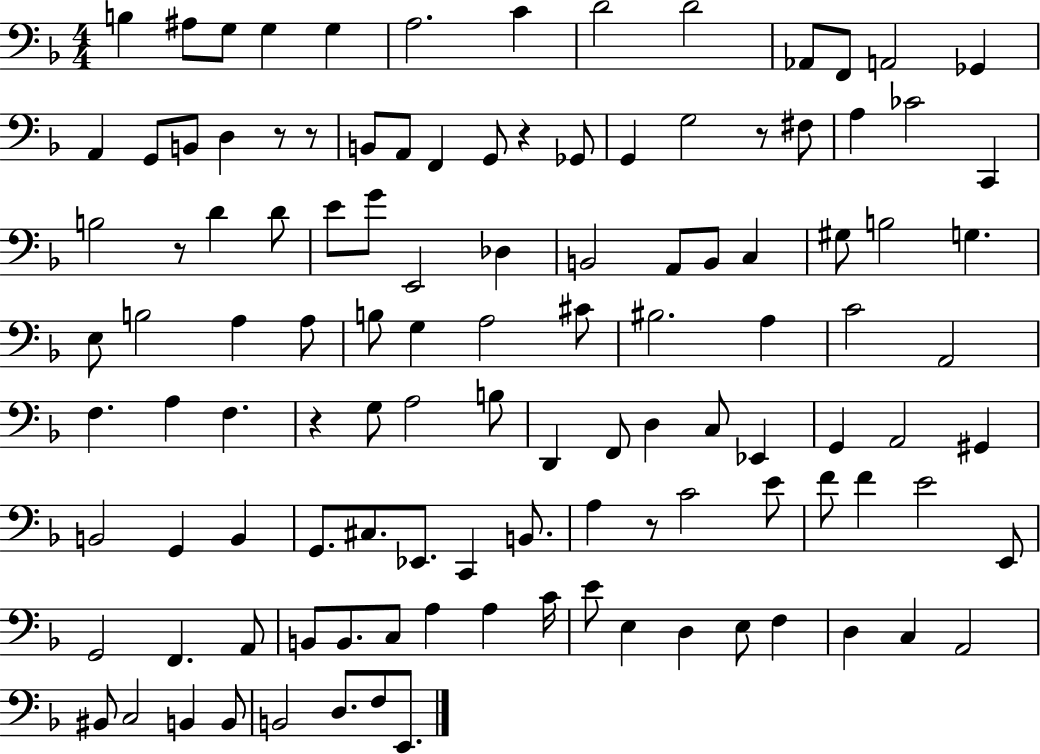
X:1
T:
M:4/4
L:1/8
K:F clef=bass
=B,2 ^A, G, G,2 G,2 | A,6 C2 | D4 D4 | _A,, F,, =A,,4 _G,,2 |
A,,2 G,, =B,, D,2 z z | =B,, A,, F,,2 G,, z2 _G,, | G,,2 G,4 z ^F, | A,2 _C4 =C,,2 |
=B,4 z D2 D | E G E,,4 _D,2 | =B,,4 A,, =B,, C,2 | ^G, =B,4 =G,3 |
E, =B,4 A,2 A, | =B, G,2 A,4 ^C | ^B,6 A,2 | C4 A,,4 |
F,3 A,2 F,3 | z2 G, A,4 =B, | D,,2 F,, D,2 C, _E,,2 | G,,2 A,,4 ^G,,2 |
=B,,4 G,,2 =B,,2 | G,,3/2 ^C,3/2 _E,,3/2 =C,,2 =B,,3/2 | A,2 z C4 E | F F2 E4 E,, |
G,,4 F,,3 A,, | =B,, =B,,3/2 C, A,2 A,2 C/2 | E E,2 D,2 E, F,2 | D,2 C,2 A,,4 |
^B,, C,4 =B,,2 =B,, | =B,,4 D,3/2 F, E,,3/2 |]